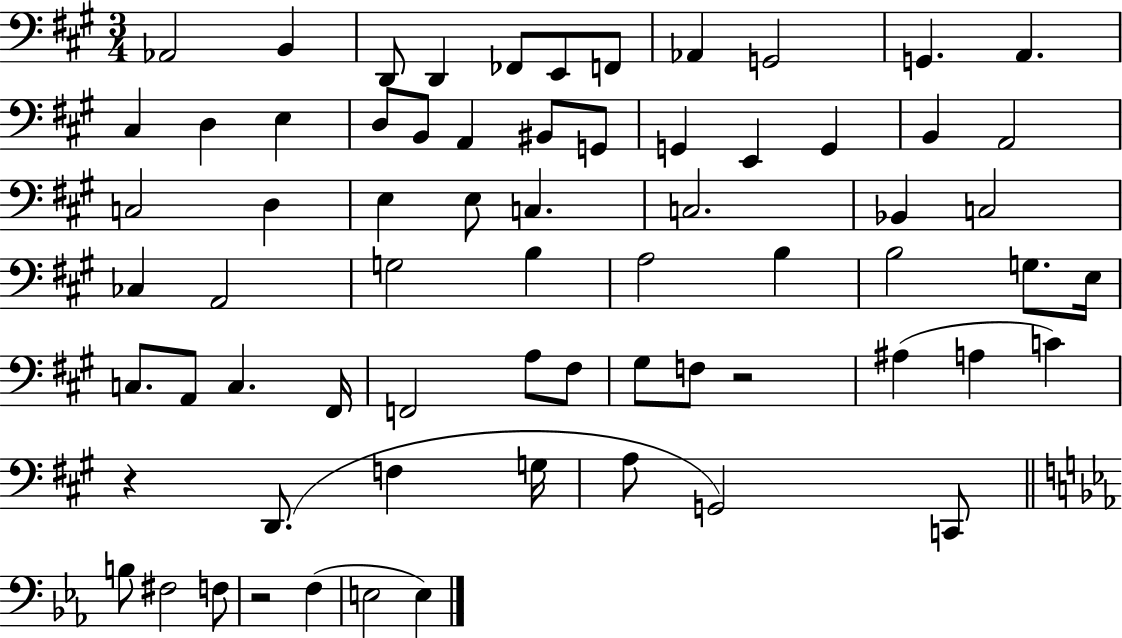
Ab2/h B2/q D2/e D2/q Fb2/e E2/e F2/e Ab2/q G2/h G2/q. A2/q. C#3/q D3/q E3/q D3/e B2/e A2/q B#2/e G2/e G2/q E2/q G2/q B2/q A2/h C3/h D3/q E3/q E3/e C3/q. C3/h. Bb2/q C3/h Cb3/q A2/h G3/h B3/q A3/h B3/q B3/h G3/e. E3/s C3/e. A2/e C3/q. F#2/s F2/h A3/e F#3/e G#3/e F3/e R/h A#3/q A3/q C4/q R/q D2/e. F3/q G3/s A3/e G2/h C2/e B3/e F#3/h F3/e R/h F3/q E3/h E3/q